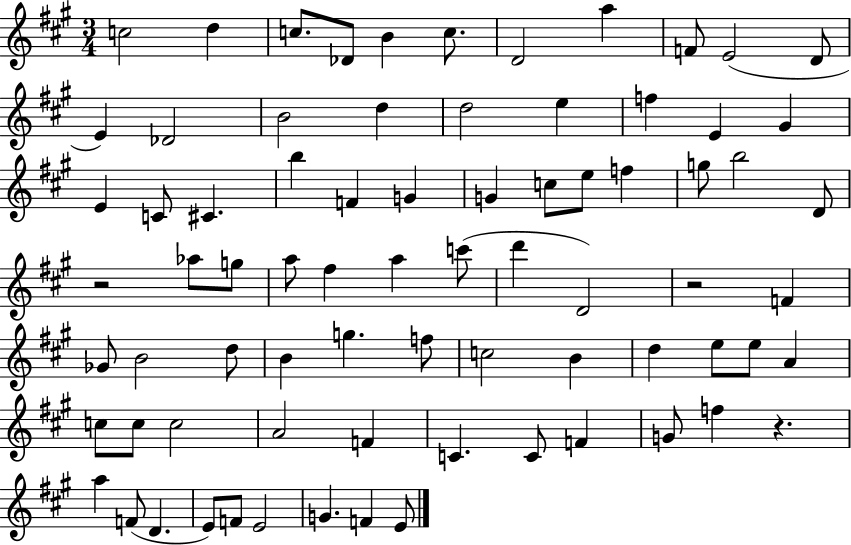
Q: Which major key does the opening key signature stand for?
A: A major